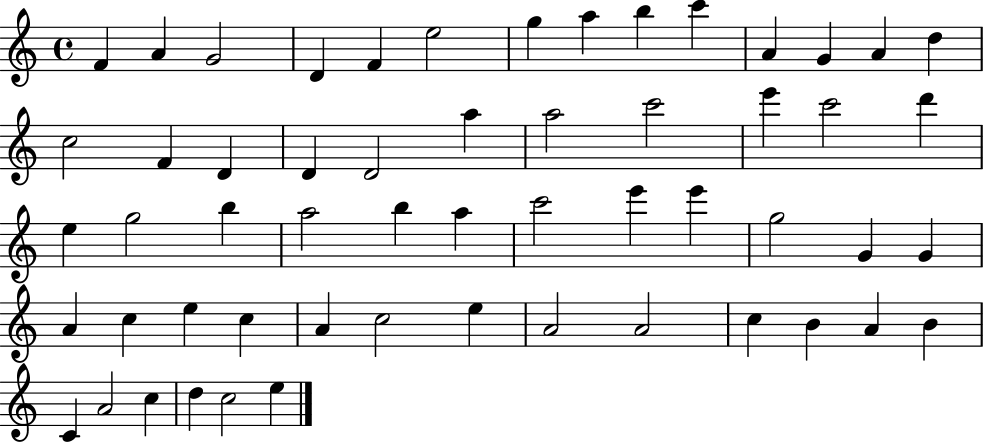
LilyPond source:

{
  \clef treble
  \time 4/4
  \defaultTimeSignature
  \key c \major
  f'4 a'4 g'2 | d'4 f'4 e''2 | g''4 a''4 b''4 c'''4 | a'4 g'4 a'4 d''4 | \break c''2 f'4 d'4 | d'4 d'2 a''4 | a''2 c'''2 | e'''4 c'''2 d'''4 | \break e''4 g''2 b''4 | a''2 b''4 a''4 | c'''2 e'''4 e'''4 | g''2 g'4 g'4 | \break a'4 c''4 e''4 c''4 | a'4 c''2 e''4 | a'2 a'2 | c''4 b'4 a'4 b'4 | \break c'4 a'2 c''4 | d''4 c''2 e''4 | \bar "|."
}